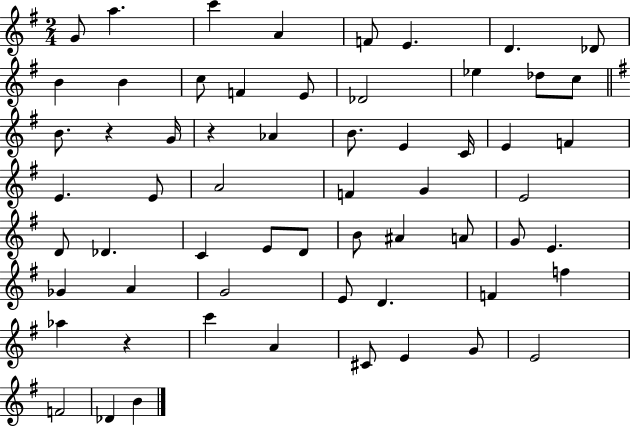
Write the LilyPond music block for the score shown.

{
  \clef treble
  \numericTimeSignature
  \time 2/4
  \key g \major
  g'8 a''4. | c'''4 a'4 | f'8 e'4. | d'4. des'8 | \break b'4 b'4 | c''8 f'4 e'8 | des'2 | ees''4 des''8 c''8 | \break \bar "||" \break \key e \minor b'8. r4 g'16 | r4 aes'4 | b'8. e'4 c'16 | e'4 f'4 | \break e'4. e'8 | a'2 | f'4 g'4 | e'2 | \break d'8 des'4. | c'4 e'8 d'8 | b'8 ais'4 a'8 | g'8 e'4. | \break ges'4 a'4 | g'2 | e'8 d'4. | f'4 f''4 | \break aes''4 r4 | c'''4 a'4 | cis'8 e'4 g'8 | e'2 | \break f'2 | des'4 b'4 | \bar "|."
}